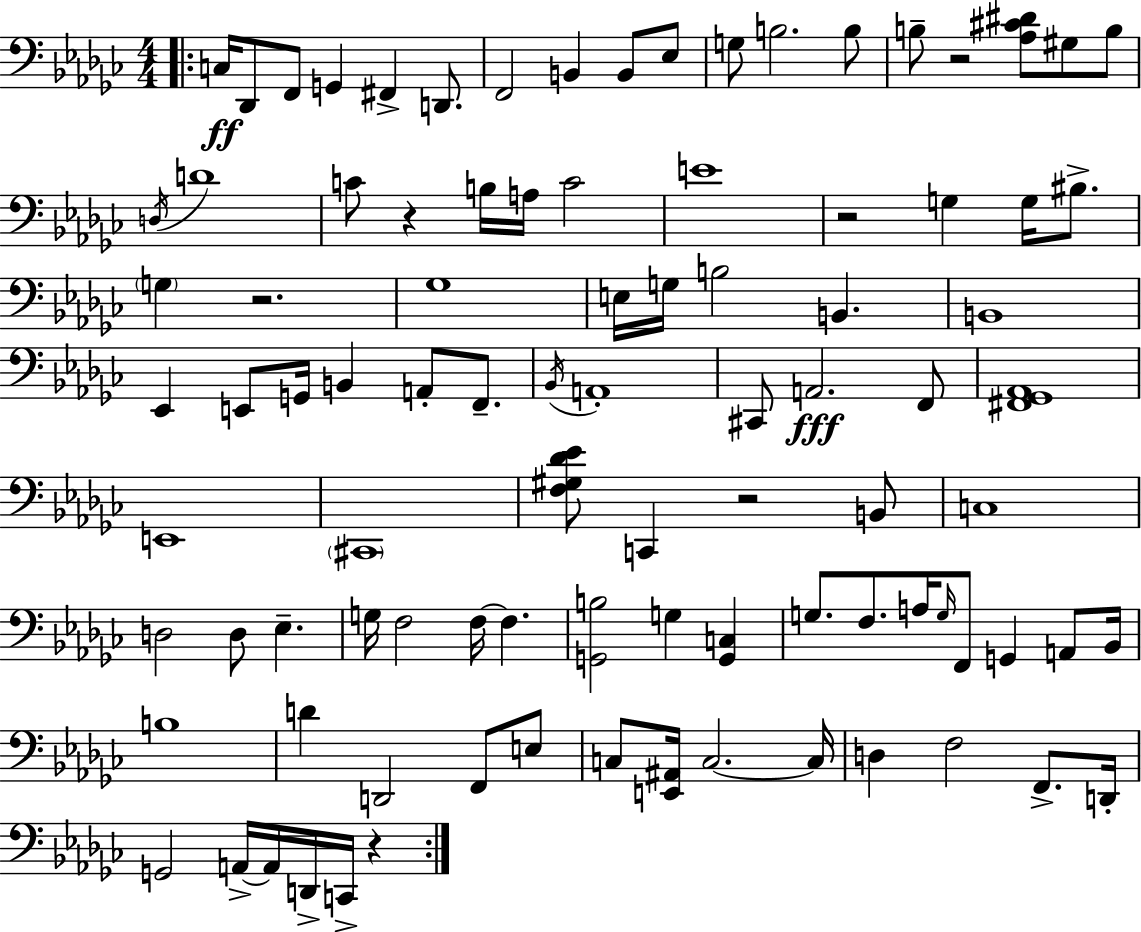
X:1
T:
M:4/4
L:1/8
K:Ebm clef=bass
|: !ff!=C,/2 D,, F,, =G,,2 !accent!^F,,2 =D,,3/2 | F,,4 =B,,2 =B,, E, | =G, =B,6 =B, | !tenuto!=B, z4 [A,^C^D] ^G, =B, |
{/=D,/2} =D8 | =C z2 =B,/2 =A,/2 =C4 | =E8 | z4 =G,2 =G,/2 !accent!^B,3/2 |
=G,2 z6 | G,8 | =E,/2 =G,/2 =B,4 =B,,3 | =B,,8 |
E,,2 =E,, =G,,/2 =B,,2 .=A,, !tenuto!F,,3/2 | {/B,,/2} .=A,,8 | ^C,, !fff!=A,,6 F,, | [^F,,G,,A,,]8 |
=E,,8 | ^C,,8 | [F,^G,DE] =C,,2 z4 =B,, | =C,8 |
=D,4 =D, !tenuto!E,3 | =G,/2 F,4 F,/2- F,3 | [=G,,=B,]4 =G,2 [=G,,=C,]2 | =G,3/2 F,3/2 =A,/2 {=G,/2} F,, =G,,2 =A,, B,,/2 |
=B,8 | =D2 =D,,4 F,, =E, | =C, [=E,,^A,,]/2 =C,6- =C,/2 | =D,2 F,4 !accent!F,,3/2 .=D,,/2 |
=G,,4 !accent!=A,,/2- =A,,/2 !accent!=D,,/2 !accent!=C,,/2 z2 :|